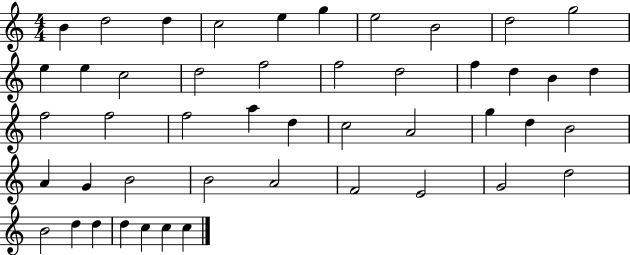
B4/q D5/h D5/q C5/h E5/q G5/q E5/h B4/h D5/h G5/h E5/q E5/q C5/h D5/h F5/h F5/h D5/h F5/q D5/q B4/q D5/q F5/h F5/h F5/h A5/q D5/q C5/h A4/h G5/q D5/q B4/h A4/q G4/q B4/h B4/h A4/h F4/h E4/h G4/h D5/h B4/h D5/q D5/q D5/q C5/q C5/q C5/q